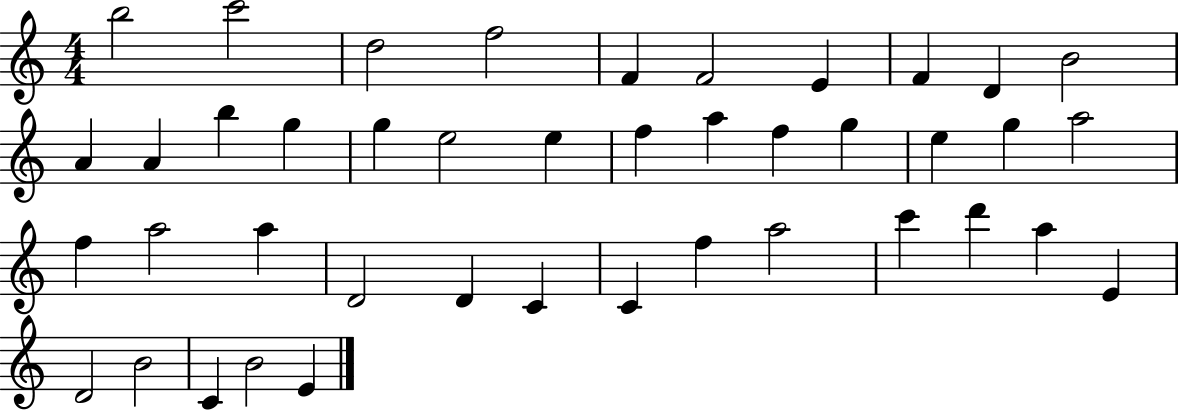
{
  \clef treble
  \numericTimeSignature
  \time 4/4
  \key c \major
  b''2 c'''2 | d''2 f''2 | f'4 f'2 e'4 | f'4 d'4 b'2 | \break a'4 a'4 b''4 g''4 | g''4 e''2 e''4 | f''4 a''4 f''4 g''4 | e''4 g''4 a''2 | \break f''4 a''2 a''4 | d'2 d'4 c'4 | c'4 f''4 a''2 | c'''4 d'''4 a''4 e'4 | \break d'2 b'2 | c'4 b'2 e'4 | \bar "|."
}